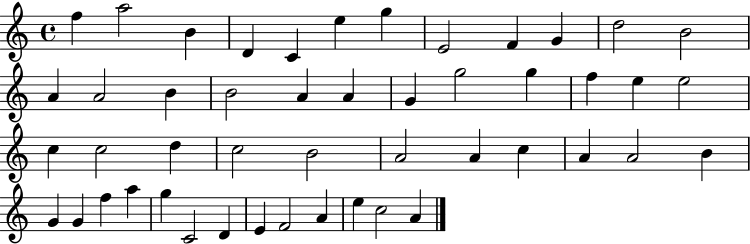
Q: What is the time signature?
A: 4/4